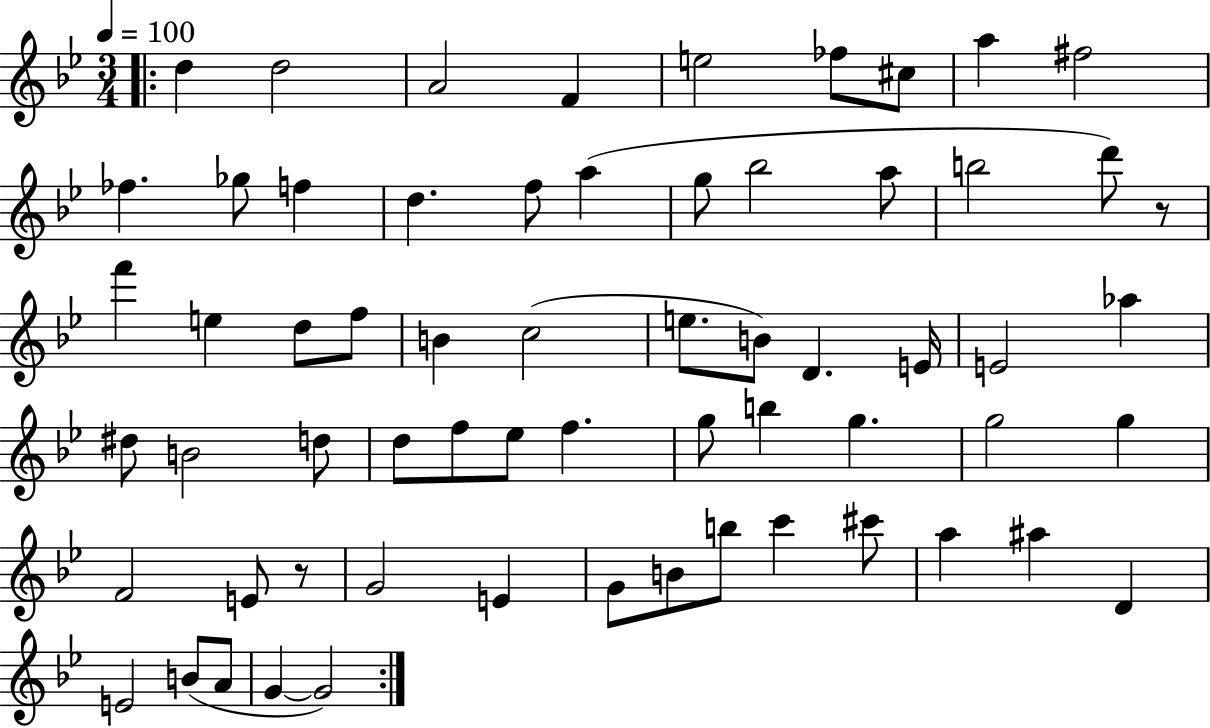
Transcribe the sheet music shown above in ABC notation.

X:1
T:
M:3/4
L:1/8
Q:1/4=100
K:Bb
|: d2 d4 | A4 F2 | =e4 _f ^c | a2 ^f4 |
_f3 _g =f2 | d3 f (a2 | g b4 a | =b4 d') z |
f'2 =e2 d f | =B2 (c4 | =e3/2 =B) D3 =E/2 | =E4 _a2 |
^d =B4 =d | d f e f3 | g =b2 g3 | g4 g2 |
F4 =E z | G4 =E2 | G =B =b c'2 ^c' | a2 ^a2 D2 |
=E4 (=B A | G2- G4) :|